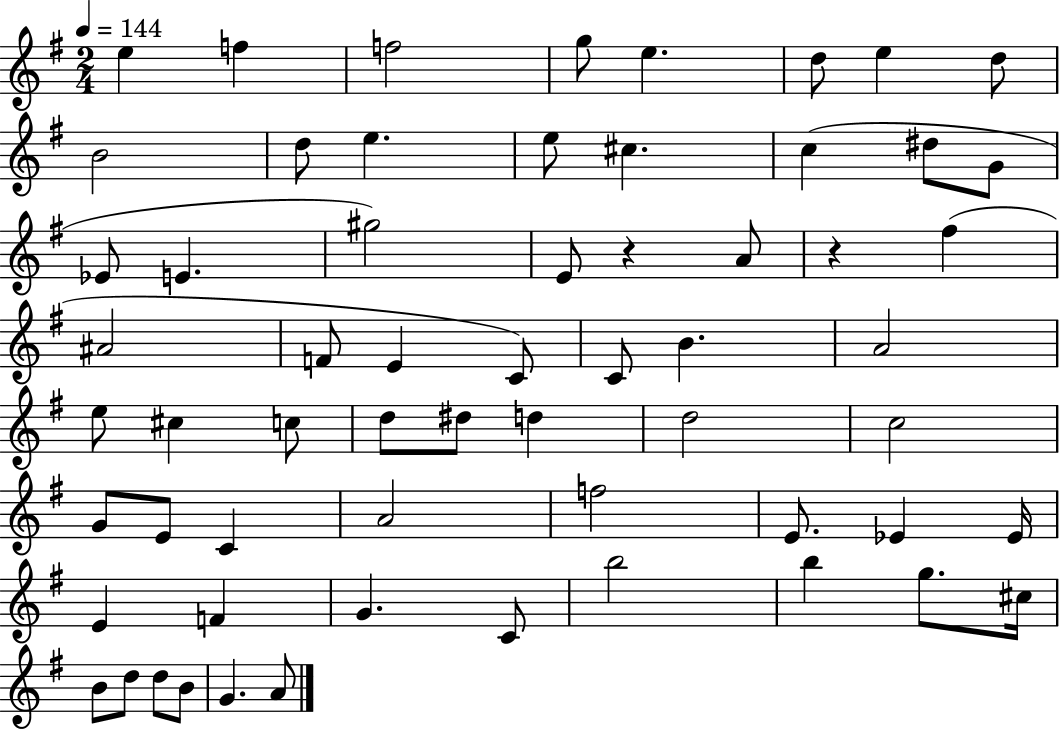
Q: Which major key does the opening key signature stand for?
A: G major